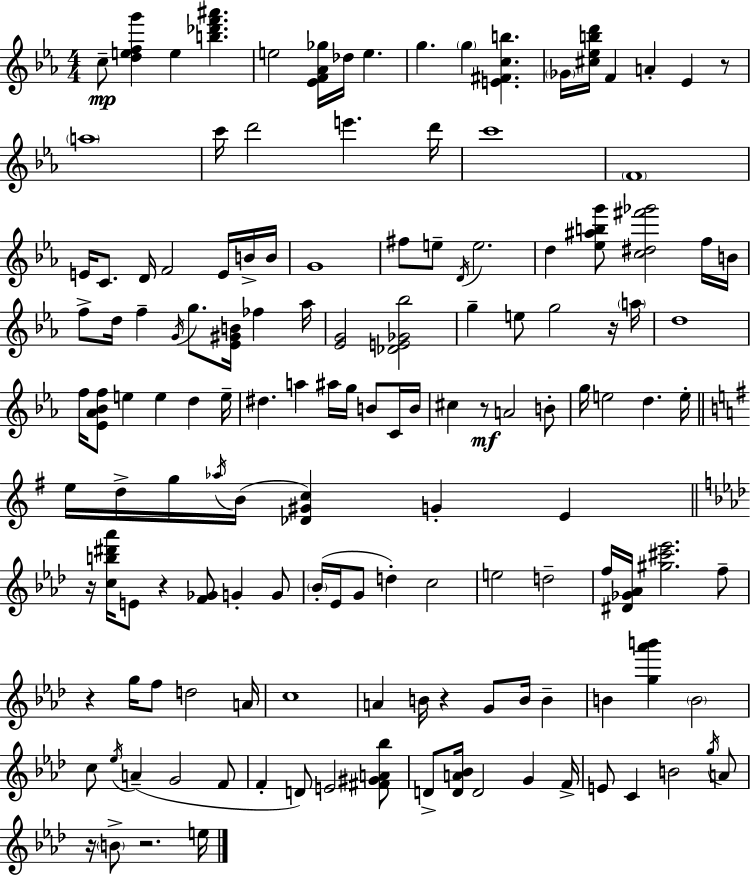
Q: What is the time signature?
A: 4/4